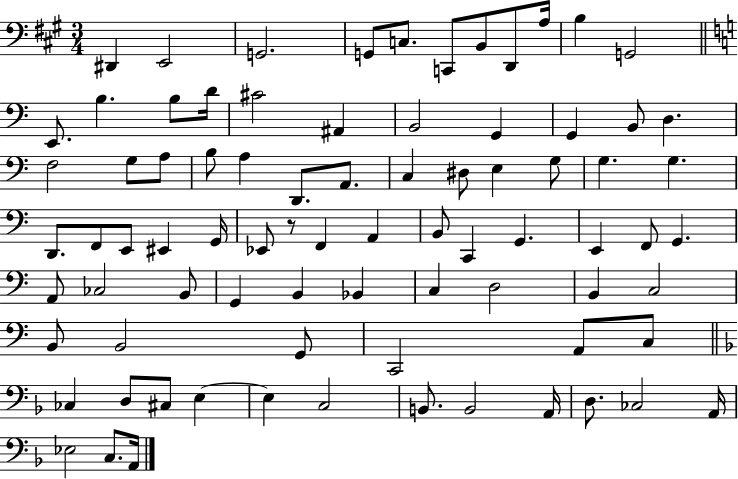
{
  \clef bass
  \numericTimeSignature
  \time 3/4
  \key a \major
  dis,4 e,2 | g,2. | g,8 c8. c,8 b,8 d,8 a16 | b4 g,2 | \break \bar "||" \break \key c \major e,8. b4. b8 d'16 | cis'2 ais,4 | b,2 g,4 | g,4 b,8 d4. | \break f2 g8 a8 | b8 a4 d,8. a,8. | c4 dis8 e4 g8 | g4. g4. | \break d,8. f,8 e,8 eis,4 g,16 | ees,8 r8 f,4 a,4 | b,8 c,4 g,4. | e,4 f,8 g,4. | \break a,8 ces2 b,8 | g,4 b,4 bes,4 | c4 d2 | b,4 c2 | \break b,8 b,2 g,8 | c,2 a,8 c8 | \bar "||" \break \key d \minor ces4 d8 cis8 e4~ | e4 c2 | b,8. b,2 a,16 | d8. ces2 a,16 | \break ees2 c8. a,16 | \bar "|."
}